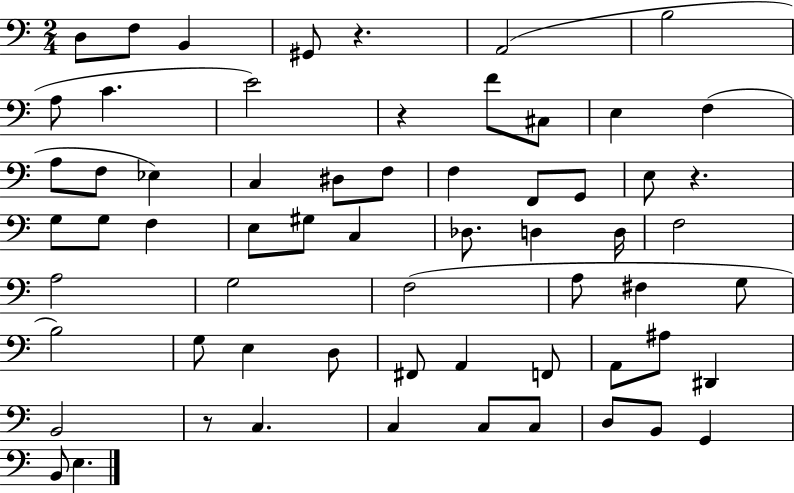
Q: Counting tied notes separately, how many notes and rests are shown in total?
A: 63